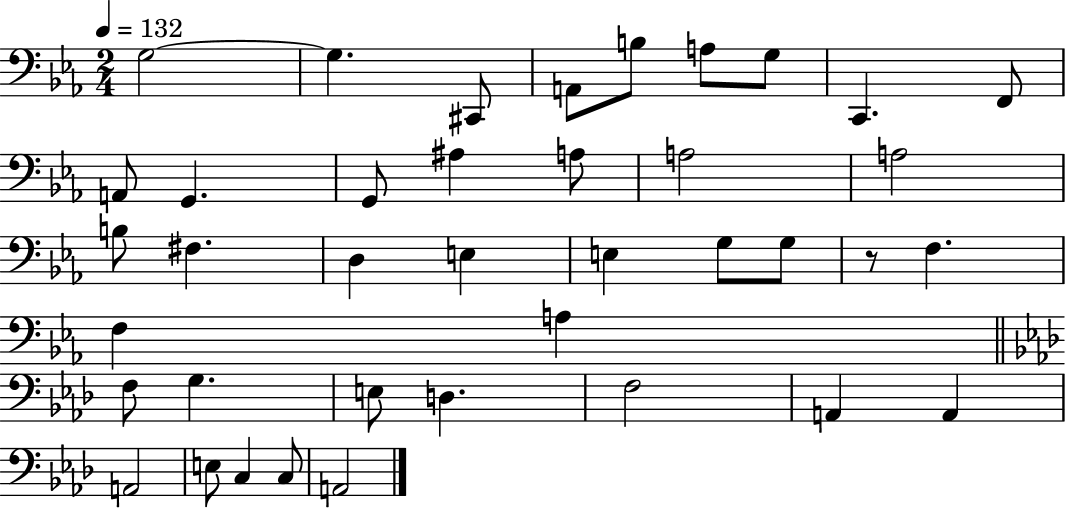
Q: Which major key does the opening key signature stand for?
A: Eb major